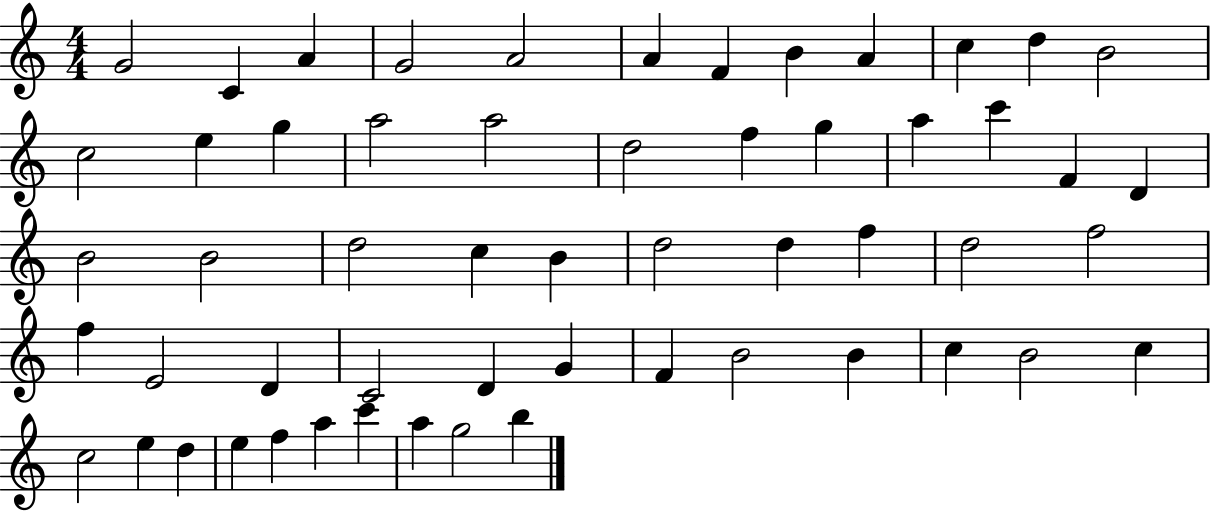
G4/h C4/q A4/q G4/h A4/h A4/q F4/q B4/q A4/q C5/q D5/q B4/h C5/h E5/q G5/q A5/h A5/h D5/h F5/q G5/q A5/q C6/q F4/q D4/q B4/h B4/h D5/h C5/q B4/q D5/h D5/q F5/q D5/h F5/h F5/q E4/h D4/q C4/h D4/q G4/q F4/q B4/h B4/q C5/q B4/h C5/q C5/h E5/q D5/q E5/q F5/q A5/q C6/q A5/q G5/h B5/q